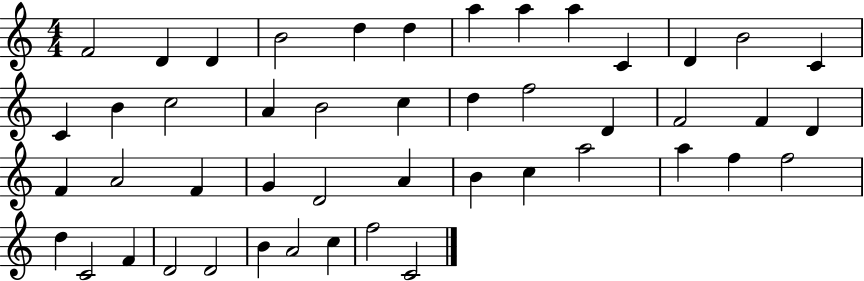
F4/h D4/q D4/q B4/h D5/q D5/q A5/q A5/q A5/q C4/q D4/q B4/h C4/q C4/q B4/q C5/h A4/q B4/h C5/q D5/q F5/h D4/q F4/h F4/q D4/q F4/q A4/h F4/q G4/q D4/h A4/q B4/q C5/q A5/h A5/q F5/q F5/h D5/q C4/h F4/q D4/h D4/h B4/q A4/h C5/q F5/h C4/h